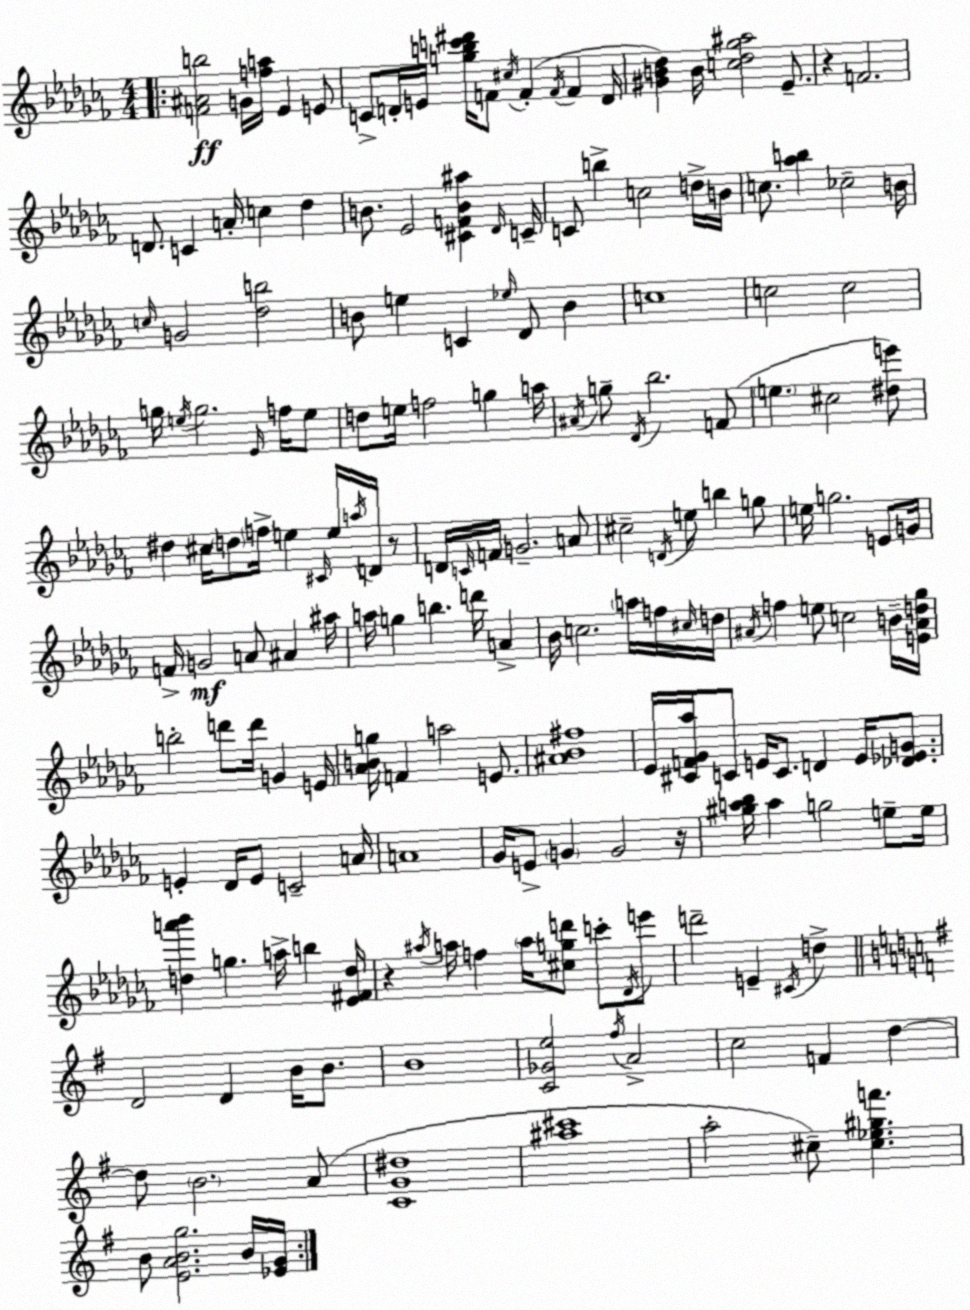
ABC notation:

X:1
T:
M:4/4
L:1/8
K:Abm
|: !ff![=F^A=b]4 =G/2 [=f=a]/2 E2 =E | !accent!=C .=D/2 =E/2 [=g=b=c'^d']/2 =F {/^c/2} (.=F2 {/=F/2} =F2 =D/2 | [^G=Bd]2) =B/2 [=cd_g^a]4 !tenuto!E3/2 | z2 =F6 |
=D3/2 =C2 .=A/2 =c2 _d2 | =B3/2 E4 [^C=F=B^a]2 {D/2} !tenuto!=C/2 | =C !accent!=b2 =c4 !accent!=d/2 =B/2 | =c3/2 [a=b]2 !tenuto!_c4 =B/2 |
{=c/2} =G4 [d=b]4 | =B =e2 =C2 {_e/2} D =B2 | =c8 | =c4 =c4 |
=g/2 {/=e/2} =g6 {_E/2} =f/2 =e | =d =e/2 =f4 =g2 =a/2 | {/^A/2} !tenuto!=g {/D/2} b6 (=F | =e3 ^c4 [^d=e']) |
^d2 ^c/2 =d !accent!=f/2 =e2 {^C/2} =e/2 {/=a/2} =D/2 z | =D/2 {=C/2} =F/2 !tenuto!=G6 =A | !tenuto!^c4 {/=D/2} =e =b2 =g | =e/2 =g6 =E =G/2 |
!accent!=F/2 !mf!=G4 =A ^A2 ^a/2 | =a/2 =g2 =b3 =d'/2 !accent!=A2 | B/2 =c6 =a/2 =f/2 {^c/2} =d/2 | {/^A/2} =f2 =e =c4 !tenuto!=B/2 [=E^A=dg]/2 |
.=b4 =d' =d'/2 =G2 =E/2 | [A=B=g]/2 =F2 =a4 =E3/2 | [^AB^f]8 | E/2 [^C=FGa]/2 =C =E/2 =C3/2 =D2 =E/2 [_D_E=G]3/2 |
.=E2 D/2 =E !tenuto!=C4 =A/2 | =A8 | G/2 !accent!=E =G2 =G4 z/2 | [^g=ab]/2 =a2 =g4 !tenuto!=e =e/2 |
[=d=a'b']2 =g3 !accent!=a/2 =b2 [E^F=d]/2 | z2 {/^a/2} =a/2 =f2 =a/2 [^c=g=d'] .=c' {/_D/2} =e' | !tenuto!=d'4 !tenuto!=E2 {/^C/2} !accent!=d2 ||
K:G
D4 D2 B/2 B3/2 | B8 | [C_Ge]4 {/f/2} !accent!A4 | c4 =F2 d2- |
d B6 (A | [CG^d]8 | [^a^c']8 | .a4 !tenuto!^c) [^c_e^g=f']3 |
B [EABg]6 B/2 [_EG]/2 :|